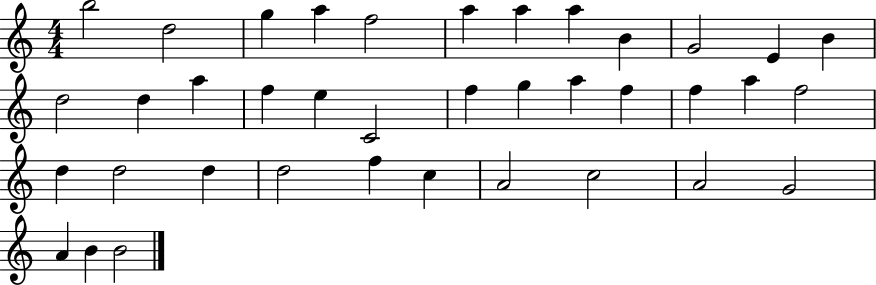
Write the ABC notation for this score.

X:1
T:
M:4/4
L:1/8
K:C
b4 d4 | g2 a2 f4 | a2 a2 a2 B2 | G4 E2 B2 |
d4 d2 a2 | f2 e2 C4 | f2 g2 a2 f2 | f2 a2 f4 |
d2 d4 d2 | d4 f2 c2 | A4 c4 | A4 G4 |
A2 B2 B4 |]